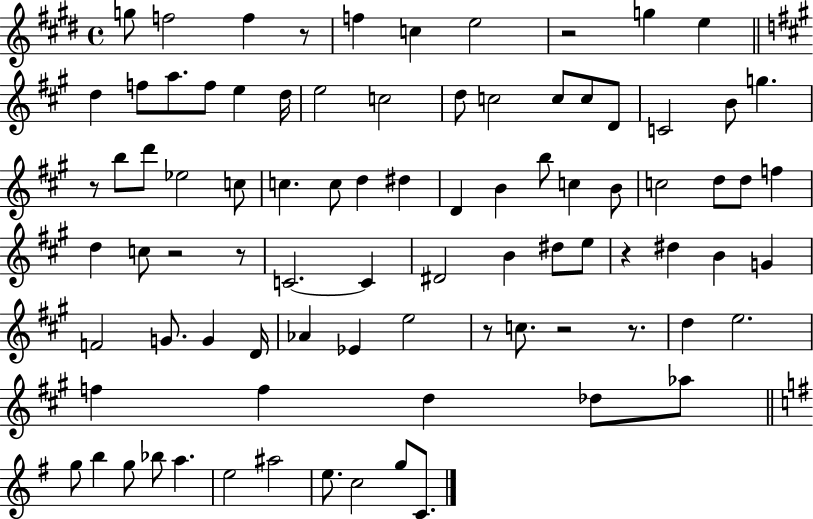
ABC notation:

X:1
T:
M:C
L:1/8
K:E
=g =f4 =f2 z | =f2 =c2 e4 | z4 =g2 e2 ||
K:A
d2 =f a3/2 =f e2 d/2 | e4 =c4 | d =c4 =c =c D | =C4 B =g3 |
z b d' _e4 =c | =c3 =c d2 ^d2 | D2 B2 b =c2 B | =c4 d d =f2 |
d2 =c z4 z | =C6- =C2 | ^D4 B2 ^d e | z2 ^d2 B2 =G2 |
=F4 =G3/2 =G2 D/2 | _A2 _E2 =e4 | z =c3/2 z4 z3/2 | d2 e6 |
=f2 =f2 d2 _d _a ||
K:G
g b2 g _b a3 | e4 ^a4 | e3/2 c4 g C3/2 |]